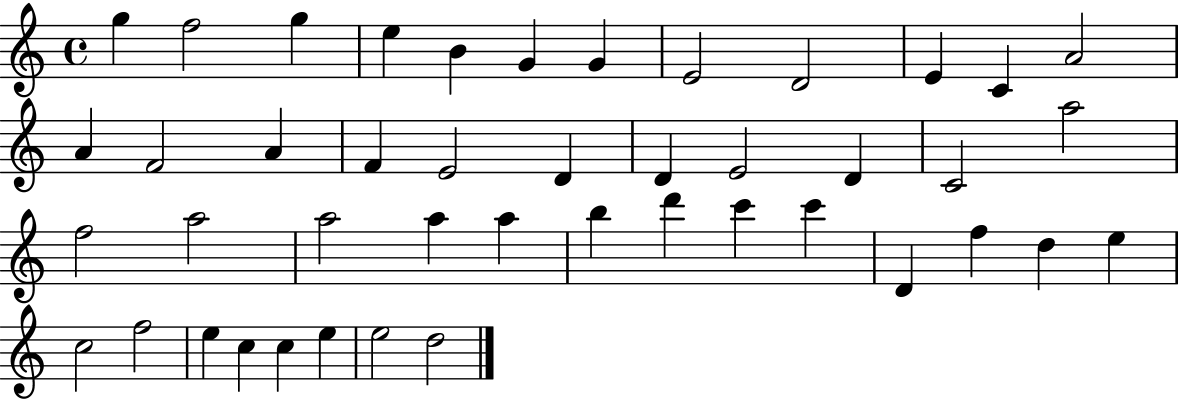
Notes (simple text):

G5/q F5/h G5/q E5/q B4/q G4/q G4/q E4/h D4/h E4/q C4/q A4/h A4/q F4/h A4/q F4/q E4/h D4/q D4/q E4/h D4/q C4/h A5/h F5/h A5/h A5/h A5/q A5/q B5/q D6/q C6/q C6/q D4/q F5/q D5/q E5/q C5/h F5/h E5/q C5/q C5/q E5/q E5/h D5/h